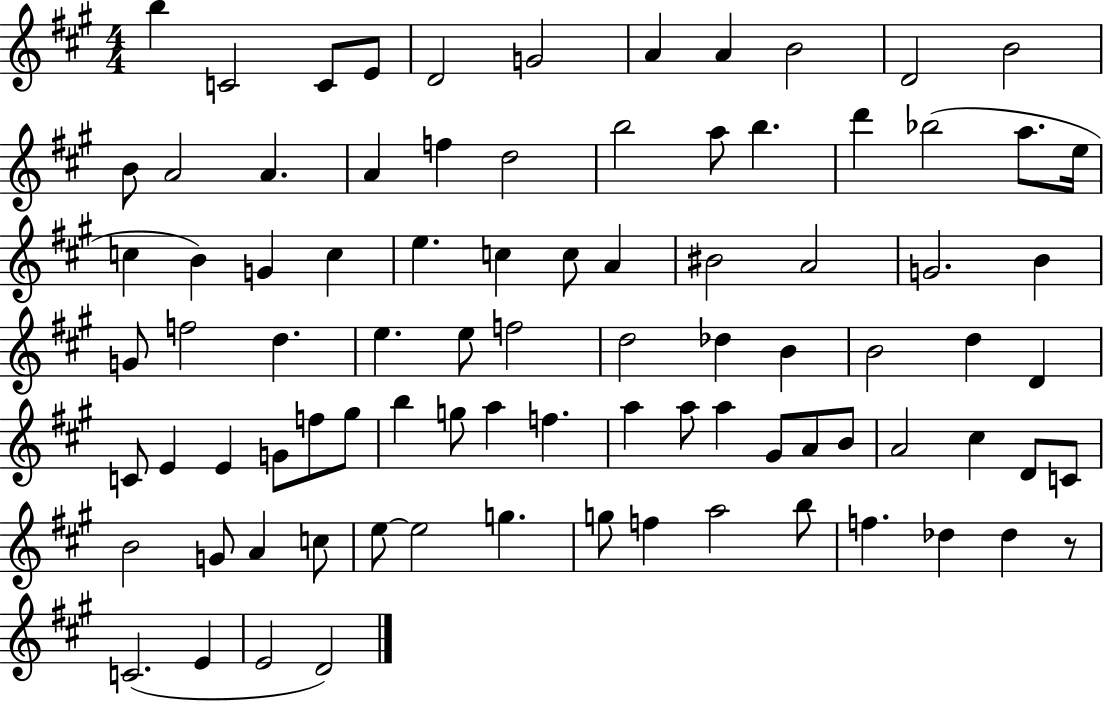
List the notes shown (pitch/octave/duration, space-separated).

B5/q C4/h C4/e E4/e D4/h G4/h A4/q A4/q B4/h D4/h B4/h B4/e A4/h A4/q. A4/q F5/q D5/h B5/h A5/e B5/q. D6/q Bb5/h A5/e. E5/s C5/q B4/q G4/q C5/q E5/q. C5/q C5/e A4/q B#4/h A4/h G4/h. B4/q G4/e F5/h D5/q. E5/q. E5/e F5/h D5/h Db5/q B4/q B4/h D5/q D4/q C4/e E4/q E4/q G4/e F5/e G#5/e B5/q G5/e A5/q F5/q. A5/q A5/e A5/q G#4/e A4/e B4/e A4/h C#5/q D4/e C4/e B4/h G4/e A4/q C5/e E5/e E5/h G5/q. G5/e F5/q A5/h B5/e F5/q. Db5/q Db5/q R/e C4/h. E4/q E4/h D4/h